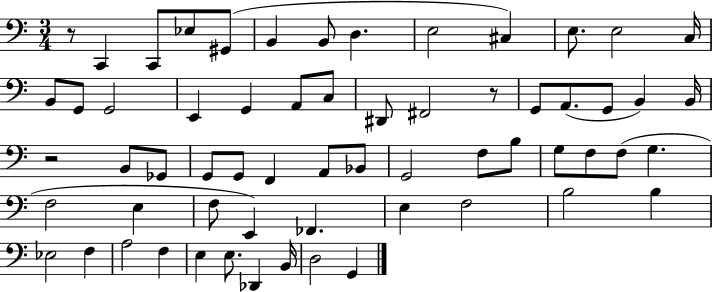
{
  \clef bass
  \numericTimeSignature
  \time 3/4
  \key c \major
  r8 c,4 c,8 ees8 gis,8( | b,4 b,8 d4. | e2 cis4) | e8. e2 c16 | \break b,8 g,8 g,2 | e,4 g,4 a,8 c8 | dis,8 fis,2 r8 | g,8 a,8.( g,8 b,4) b,16 | \break r2 b,8 ges,8 | g,8 g,8 f,4 a,8 bes,8 | g,2 f8 b8 | g8 f8 f8( g4. | \break f2 e4 | f8 e,4) fes,4. | e4 f2 | b2 b4 | \break ees2 f4 | a2 f4 | e4 e8. des,4 b,16 | d2 g,4 | \break \bar "|."
}